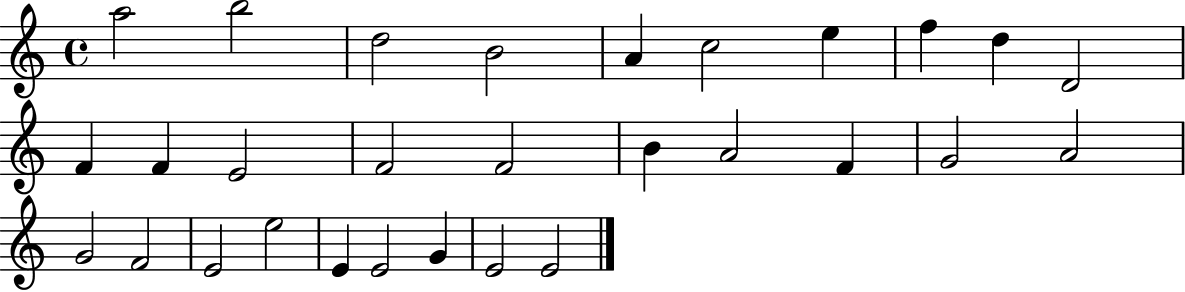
{
  \clef treble
  \time 4/4
  \defaultTimeSignature
  \key c \major
  a''2 b''2 | d''2 b'2 | a'4 c''2 e''4 | f''4 d''4 d'2 | \break f'4 f'4 e'2 | f'2 f'2 | b'4 a'2 f'4 | g'2 a'2 | \break g'2 f'2 | e'2 e''2 | e'4 e'2 g'4 | e'2 e'2 | \break \bar "|."
}